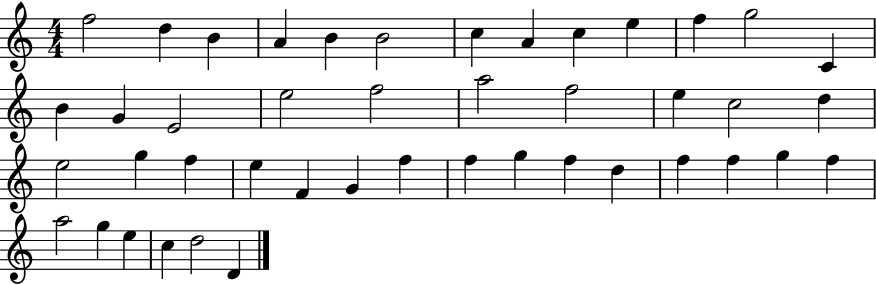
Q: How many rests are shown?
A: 0